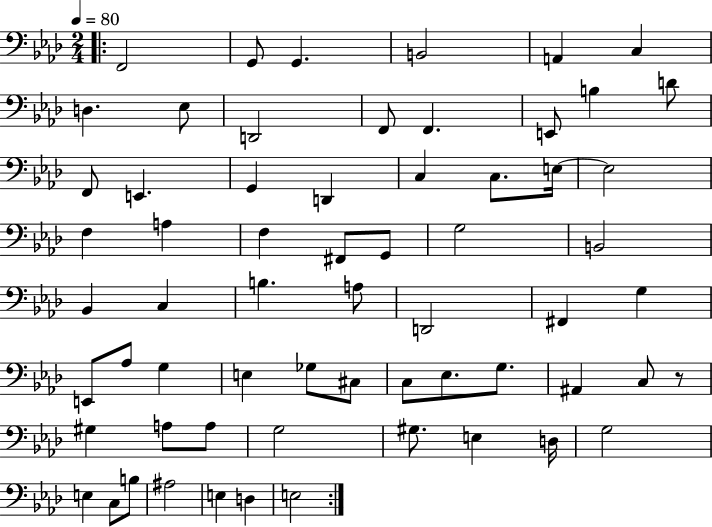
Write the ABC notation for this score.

X:1
T:
M:2/4
L:1/8
Q:1/4=80
K:Ab clef=bass
|: F,,4 | G,, G,,3 | =B,,4 | =A,,2 C,2 |
=D,3 E, | =D,,4 | F,, F,,3 | =E,, =B,2 =D |
F,, =E,,3 | G,,2 =D,,2 | C,2 C,3/2 =E,/2- | =E,4 |
F,2 =A,2 | F,2 ^F,, G,, | G,4 | =B,,4 |
B,,2 C,2 | =B,3 =A, | =D,,4 | ^F,,2 G,2 |
=E,, A, G,2 | =E,2 _G, ^C, | C, E,3/2 G,3/2 | ^A,,2 C, z |
^G,2 =A, =A, | G,4 | ^G,3/2 =E,2 =D,/2 | G,4 |
=E,2 C, =B, | ^A,4 | =E,2 =D,2 | =E,4 :|